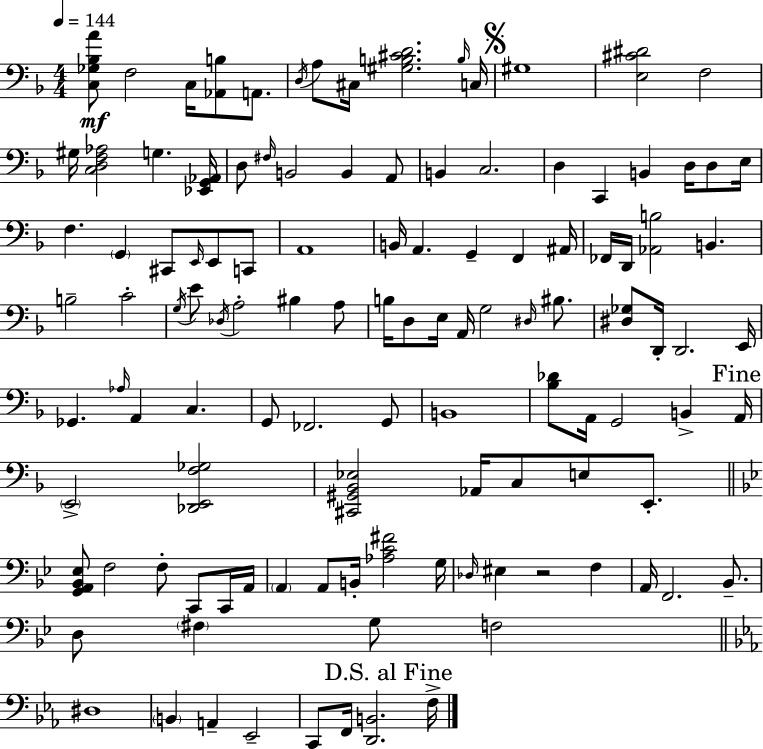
X:1
T:
M:4/4
L:1/8
Q:1/4=144
K:F clef=bass
!mf![C,_G,B,A] F,4 C,/2 [_A,,=B,] =A,,3/2 | {/D,/2} A, ^C,/2 [^G,=B,^CD]6 {=B,/2} =C,/2 !segno!| ^G,8 | [E,^C^D]4 F,4 |
^G,/2 [C,D,F,_A,]4 =G,3 [_E,,=G,,_A,,]/2 | D, {^F,/2} =B,,4 =B,,2 A,, | =B,,2 C,6 | D,2 C,,2 =B,,2 D,/2 D, E,/2 |
F,3 G,,2 ^C,, {E,,/2} E,, =C,, | A,,8 | =B,,/2 A,,3 !tenuto!G,,2 F,,2 ^A,,/2 | _F,,/2 D,,/2 [_A,,=B,]4 =B,,3 |
!tenuto!=B,4 .C4 | {/G,/2} E {/_D,/2} .A,4 ^B,2 A, | =B,/2 D, E,/2 A,,/2 G,4 {^D,/2} ^B,3/2 | [^D,_G,] .=D,,/2 =D,,6 E,,/2 |
_G,,3 {_A,/2} =A,,2 C,3 | G,, _F,,6 G,, | =B,,8 | [B,_D] A,,/2 G,,4 !accent!=B,,2 A,,/2 "^Fine"|
!accent!E,,4 [_D,,E,,F,_G,]4 | [^C,,^G,,B,,_E,]4 _A,,/2 =C, =E, .=E,,3/2 ||
K:Gm clef=bass
[G,,A,,B,,E,] F,4 .F, C,, C,,/2 A,,/2 | A,,2 A,, .=B,,/2 [_A,C^F]4 G,/2 | {_D,/2} ^E,2 z4 F,2 | A,,/2 F,,6 !tenuto!B,,3/2 |
D, ^F,2 G, =F,4 ||
K:Eb clef=bass
^D,8 | =B,,2 !tenuto!=A,,2 !tenuto!E,,4 | C,, F,,/2 [D,,=B,,]6 !accent!F,/2 "^D.S. al Fine"|]